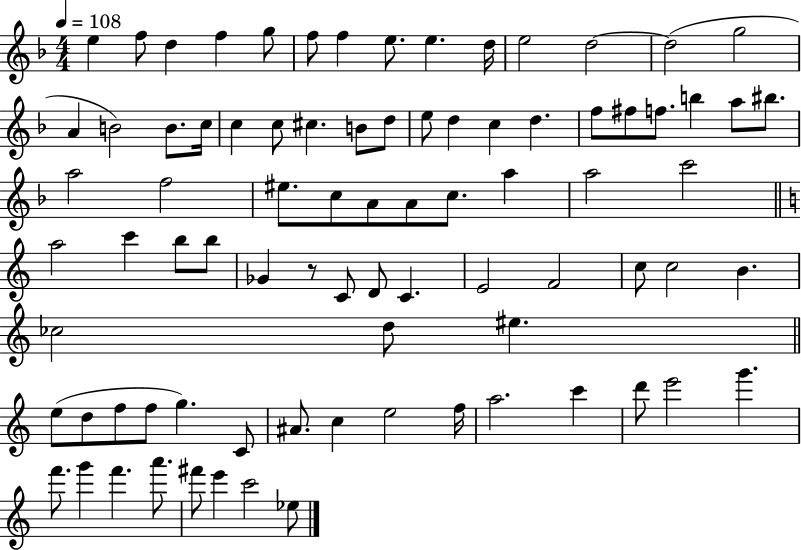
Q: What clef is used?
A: treble